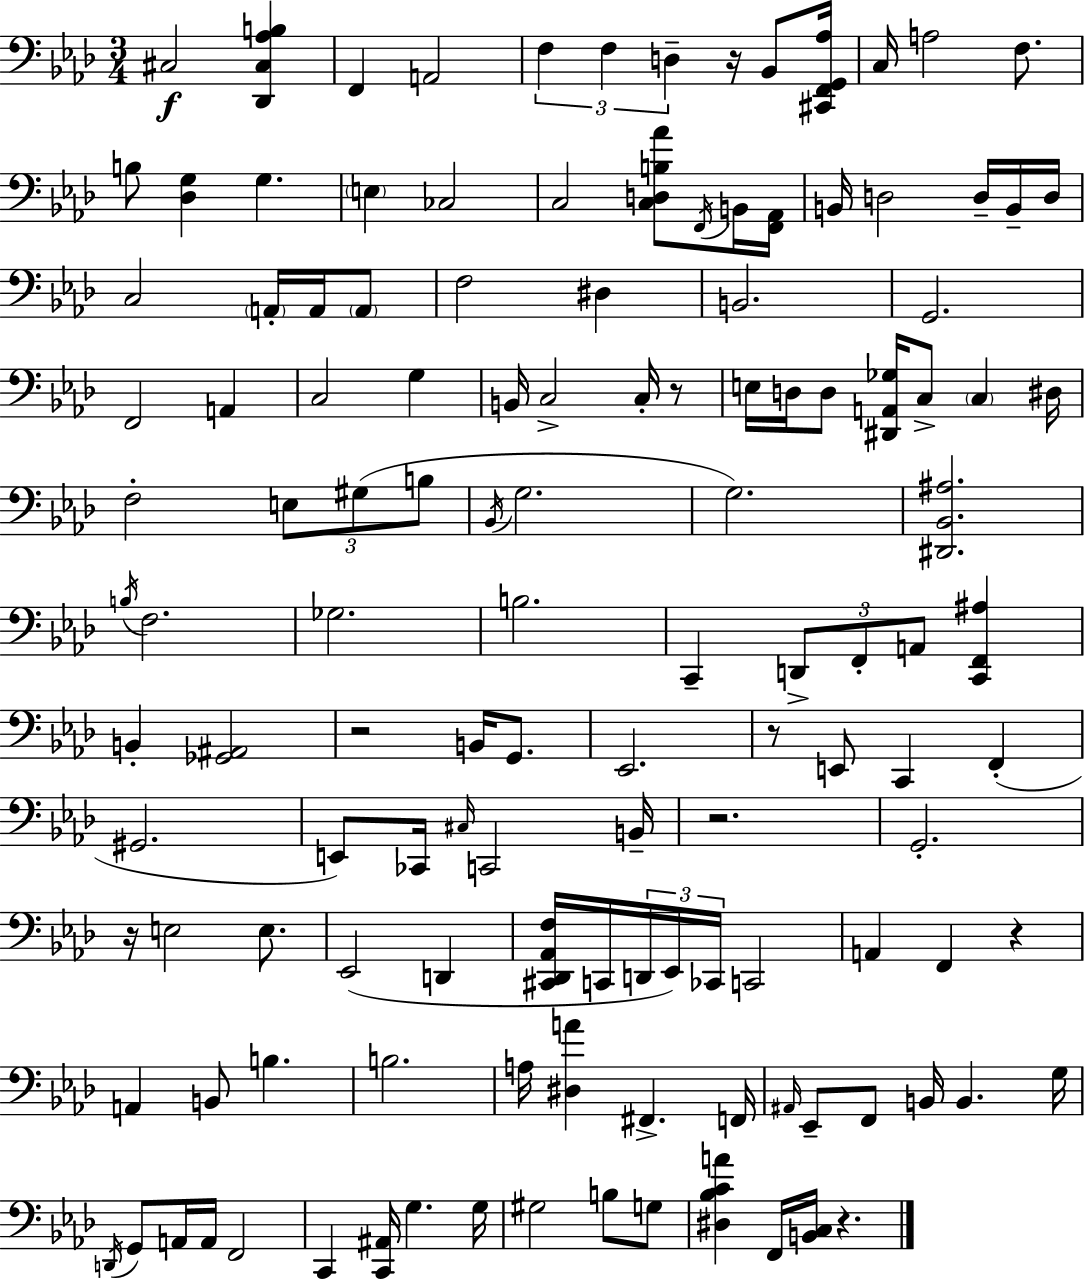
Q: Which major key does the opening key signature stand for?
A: Ab major